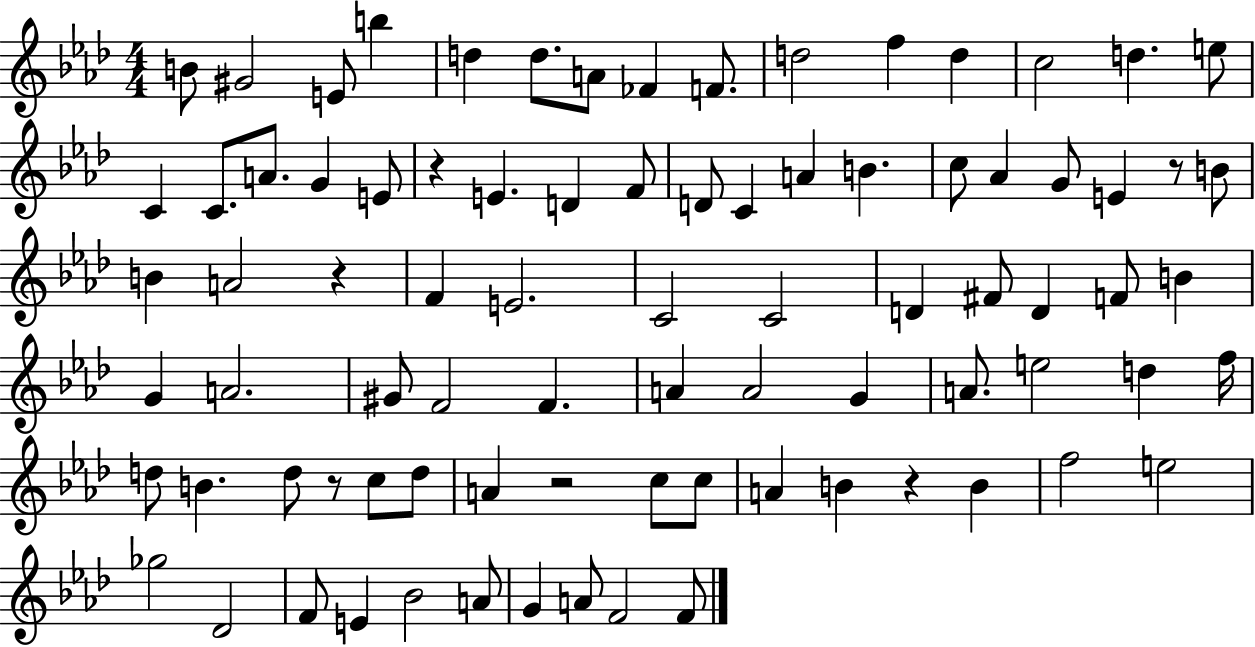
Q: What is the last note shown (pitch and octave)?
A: F4